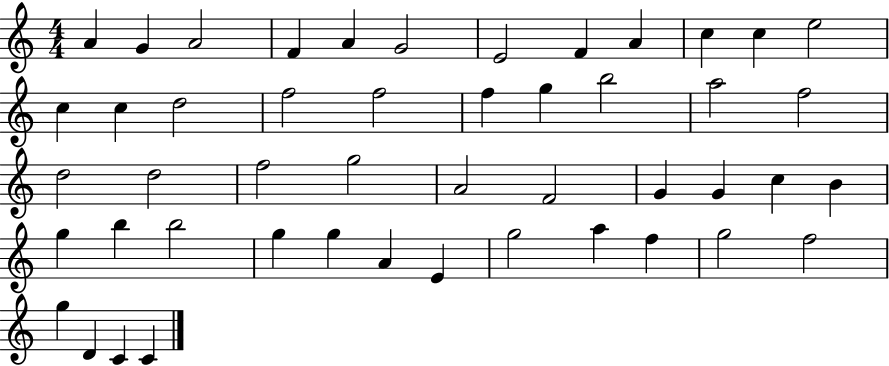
{
  \clef treble
  \numericTimeSignature
  \time 4/4
  \key c \major
  a'4 g'4 a'2 | f'4 a'4 g'2 | e'2 f'4 a'4 | c''4 c''4 e''2 | \break c''4 c''4 d''2 | f''2 f''2 | f''4 g''4 b''2 | a''2 f''2 | \break d''2 d''2 | f''2 g''2 | a'2 f'2 | g'4 g'4 c''4 b'4 | \break g''4 b''4 b''2 | g''4 g''4 a'4 e'4 | g''2 a''4 f''4 | g''2 f''2 | \break g''4 d'4 c'4 c'4 | \bar "|."
}